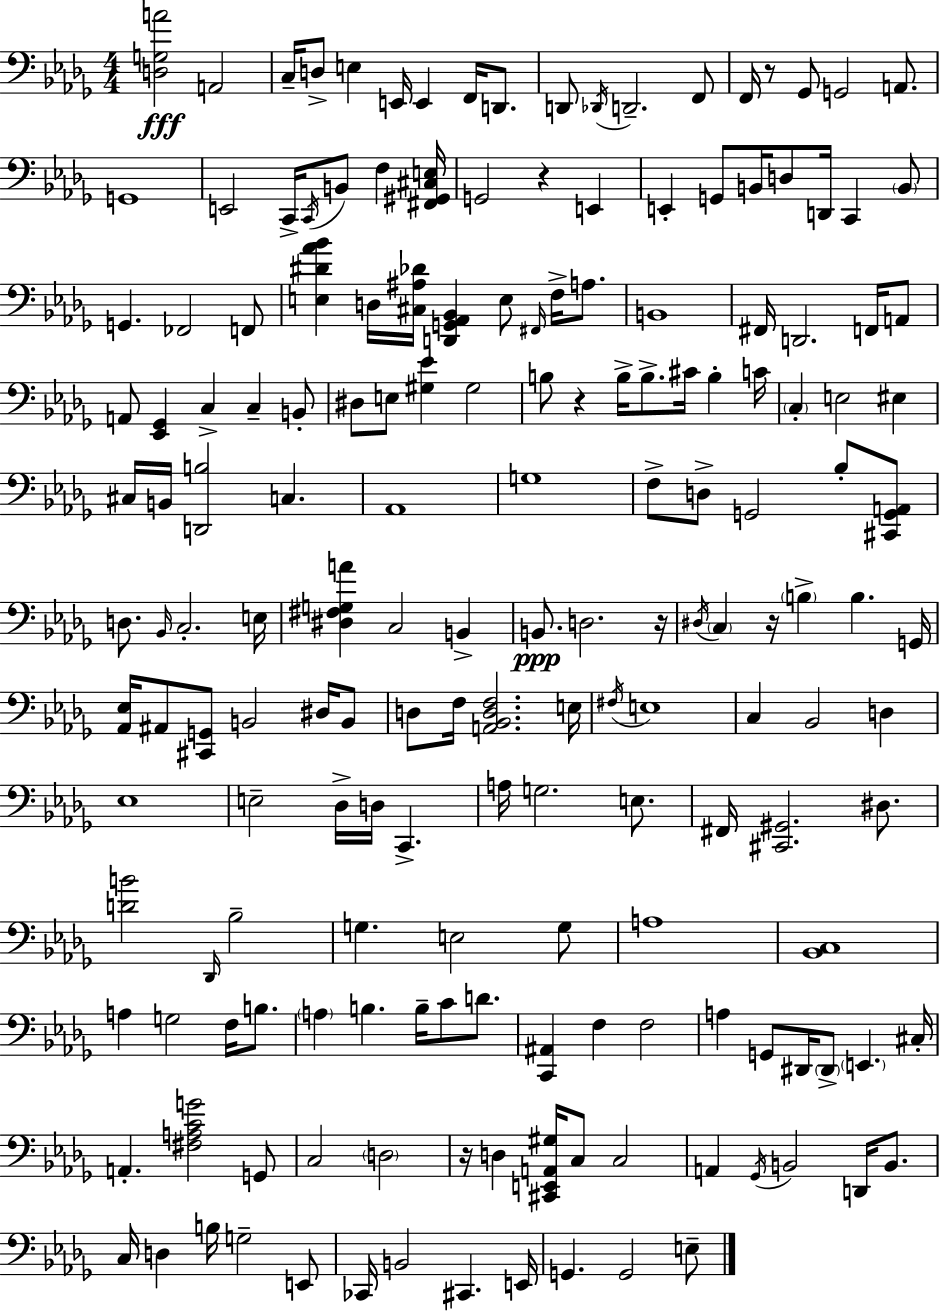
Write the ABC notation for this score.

X:1
T:
M:4/4
L:1/8
K:Bbm clef=bass
!fff![=D,=G,=A]4 =A,,4 | !tenuto!C,/2 !accent!=D, =E,2 =E,,/2 =E,,2 F,,/2 =D,,3/2 | =D,, {/_D,,/2} !tenuto!=D,,6 F,, | F,,/2 z G,, =G,,4 =A,,3/2 |
=G,,8 | =E,,4 !accent!C,,/2 {/C,,/2} =B,, F,2 [^F,,^G,,^C,=E,]/2 | =G,,4 z2 =E,,2 | .=E,,2 =G,, =B,,/2 =D, =D,,/2 C,,2 =B,, |
=G,,3 _F,,4 =F,, | [=E,^DAB]2 =D,/2 [^C,^A,_D]/2 [=D,,=G,,_A,,B,,]2 =E, {^F,,/2} !accent!=F,/2 =A,3/2 | =B,,8 | ^F,,/2 =D,,6 =F,,/2 =A,, |
=A,, [E,,G,,]2 !accent!C,2 !tenuto!C,2 .=B,, | ^D, =E, [^G,_E]2 ^G,4 | =B, z2 !accent!=B,/2 !accent!=B,3/2 ^C/2 .=B,2 =C/2 | .C,2 =E,4 ^E,2 |
^C,/2 =B,,/2 [=D,,=B,]4 =C,3 | A,,8 | =G,8 | !accent!F, !accent!=D, =G,,4 .B, [^C,,=G,,=A,,] |
=D,3/2 {B,,/2} .C,6 =E,/2 | [^D,^F,=G,=A]2 C,4 !accent!=B,,2 | !ppp!=B,,3/2 =D,6 z/2 | {/^D,/2} C,2 z/2 !accent!=B,2 =B,3 =G,,/2 |
[A,,E,]/2 ^A,, [^C,,=G,,] =B,,4 ^D,/2 =B,, | =D, F,/2 [=A,,B,,=D,F,]6 =E,/2 | {/^F,/2} =E,8 | C,2 B,,4 =D,2 |
E,8 | !tenuto!=E,4 !accent!D,/2 =D,/2 !accent!C,,3 | =A,/2 =G,6 =E,3/2 | ^F,,/2 [^C,,^G,,]6 ^D,3/2 |
[=D=B]4 {_D,,/2} !tenuto!_B,4 | =G,3 =E,4 =G, | =A,8 | [B,,C,]8 |
=A,2 =G,4 F,/2 =B,3/2 | =A,2 =B,3 !tenuto!=B,/2 C =D3/2 | [C,,^A,,]2 F,2 F,4 | =A,2 =G,, ^D,,/2 !accent!^D,, =E,,3 .^C,/2 |
.=A,,3 [^F,=A,C=G]4 =G,, | C,4 =D,4 | z/2 =D,2 [^C,,=E,,=A,,^G,]/2 =C, =C,4 | =A,,2 {/G,,/2} =B,,4 =D,,/2 =B,,3/2 |
C,/2 =D,2 =B,/2 !tenuto!=G,4 =E,, | _C,,/2 =B,,4 ^C,,3 =E,,/2 | =G,,3 =G,,4 !tenuto!=E, |]